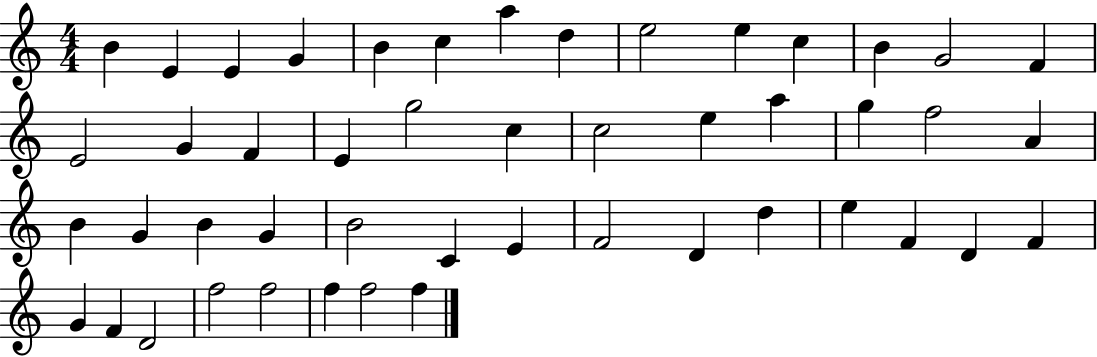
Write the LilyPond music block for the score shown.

{
  \clef treble
  \numericTimeSignature
  \time 4/4
  \key c \major
  b'4 e'4 e'4 g'4 | b'4 c''4 a''4 d''4 | e''2 e''4 c''4 | b'4 g'2 f'4 | \break e'2 g'4 f'4 | e'4 g''2 c''4 | c''2 e''4 a''4 | g''4 f''2 a'4 | \break b'4 g'4 b'4 g'4 | b'2 c'4 e'4 | f'2 d'4 d''4 | e''4 f'4 d'4 f'4 | \break g'4 f'4 d'2 | f''2 f''2 | f''4 f''2 f''4 | \bar "|."
}